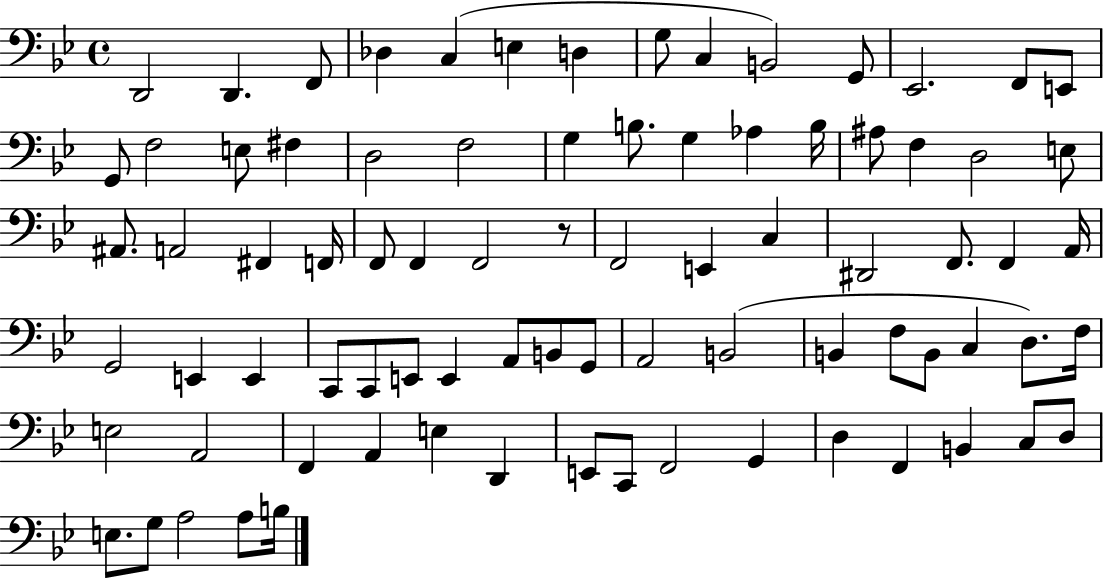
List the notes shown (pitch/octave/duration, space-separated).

D2/h D2/q. F2/e Db3/q C3/q E3/q D3/q G3/e C3/q B2/h G2/e Eb2/h. F2/e E2/e G2/e F3/h E3/e F#3/q D3/h F3/h G3/q B3/e. G3/q Ab3/q B3/s A#3/e F3/q D3/h E3/e A#2/e. A2/h F#2/q F2/s F2/e F2/q F2/h R/e F2/h E2/q C3/q D#2/h F2/e. F2/q A2/s G2/h E2/q E2/q C2/e C2/e E2/e E2/q A2/e B2/e G2/e A2/h B2/h B2/q F3/e B2/e C3/q D3/e. F3/s E3/h A2/h F2/q A2/q E3/q D2/q E2/e C2/e F2/h G2/q D3/q F2/q B2/q C3/e D3/e E3/e. G3/e A3/h A3/e B3/s